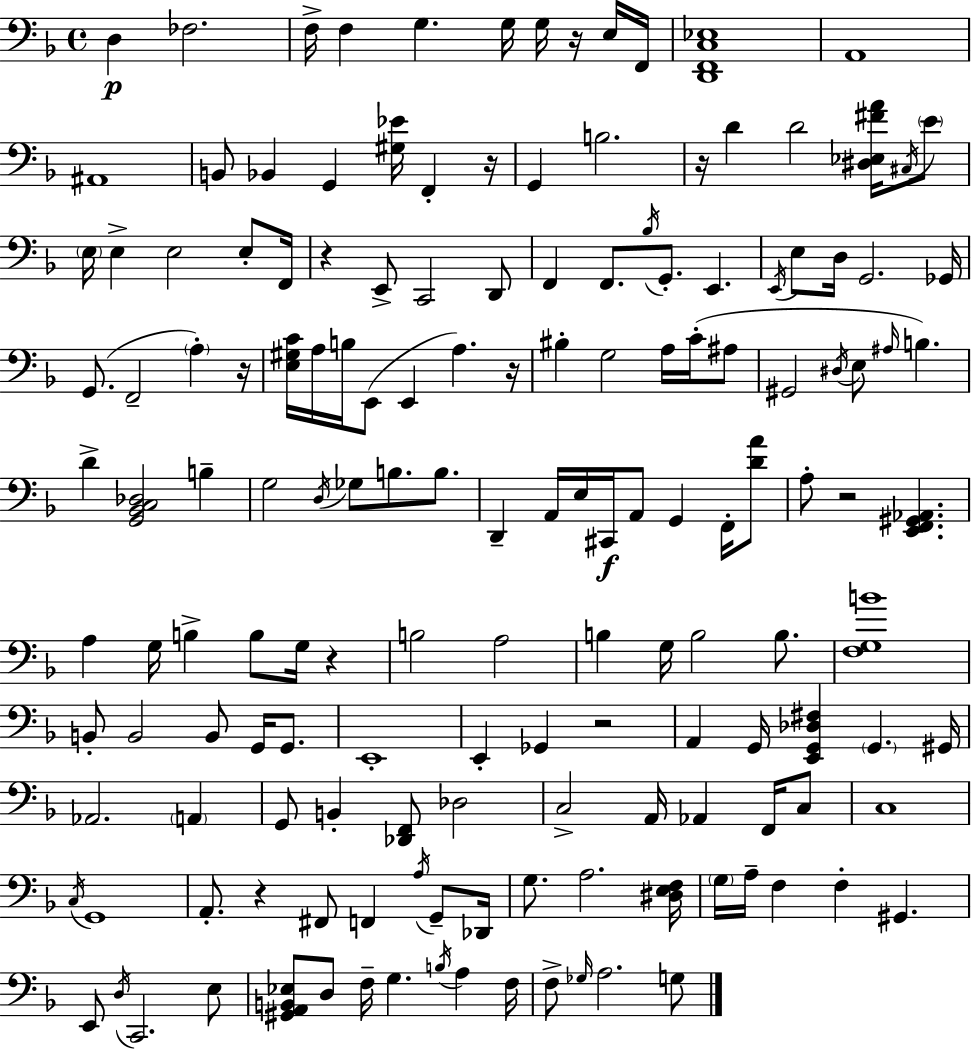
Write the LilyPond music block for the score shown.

{
  \clef bass
  \time 4/4
  \defaultTimeSignature
  \key d \minor
  d4\p fes2. | f16-> f4 g4. g16 g16 r16 e16 f,16 | <d, f, c ees>1 | a,1 | \break ais,1 | b,8 bes,4 g,4 <gis ees'>16 f,4-. r16 | g,4 b2. | r16 d'4 d'2 <dis ees fis' a'>16 \acciaccatura { cis16 } \parenthesize e'8 | \break \parenthesize e16 e4-> e2 e8-. f,16 | r4 e,8-> c,2 d,8 | f,4 f,8. \acciaccatura { bes16 } g,8.-. e,4. | \acciaccatura { e,16 } e8 d16 g,2. ges,16 | \break g,8.( f,2-- \parenthesize a4-.) r16 | <e gis c'>16 a16 b16 e,8( e,4 a4.) r16 | bis4-. g2 a16 c'16-.( ais8 | gis,2 \acciaccatura { dis16 } e8 \grace { ais16 }) b4. | \break d'4-> <g, bes, c des>2 b4-- | g2 \acciaccatura { d16 } ges8 b8. b8. | d,4-- a,16 e16 cis,16\f a,8 g,4 f,16-. <d' a'>8 | a8-. r2 <e, f, gis, aes,>4. | \break a4 g16 b4-> b8 g16 r4 | b2 a2 | b4 g16 b2 b8. | <f g b'>1 | \break b,8-. b,2 b,8 g,16 g,8. | e,1-. | e,4-. ges,4 r2 | a,4 g,16 <e, g, des fis>4 \parenthesize g,4. gis,16 | \break aes,2. \parenthesize a,4 | g,8 b,4-. <des, f,>8 des2 | c2-> a,16 aes,4 f,16 c8 | c1 | \break \acciaccatura { c16 } g,1 | a,8.-. r4 fis,8 f,4 \acciaccatura { a16 } g,8-- des,16 | g8. a2. <dis e f>16 | \parenthesize g16 a16-- f4 f4-. gis,4. | \break e,8 \acciaccatura { d16 } c,2. e8 | <gis, a, b, ees>8 d8 f16-- g4. \acciaccatura { b16 } a4 f16 | f8-> \grace { ges16 } a2. g8 | \bar "|."
}